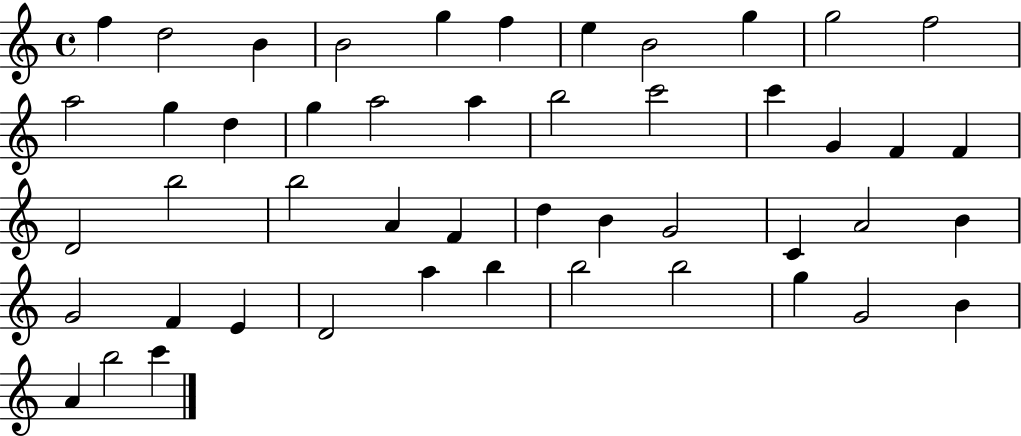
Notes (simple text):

F5/q D5/h B4/q B4/h G5/q F5/q E5/q B4/h G5/q G5/h F5/h A5/h G5/q D5/q G5/q A5/h A5/q B5/h C6/h C6/q G4/q F4/q F4/q D4/h B5/h B5/h A4/q F4/q D5/q B4/q G4/h C4/q A4/h B4/q G4/h F4/q E4/q D4/h A5/q B5/q B5/h B5/h G5/q G4/h B4/q A4/q B5/h C6/q